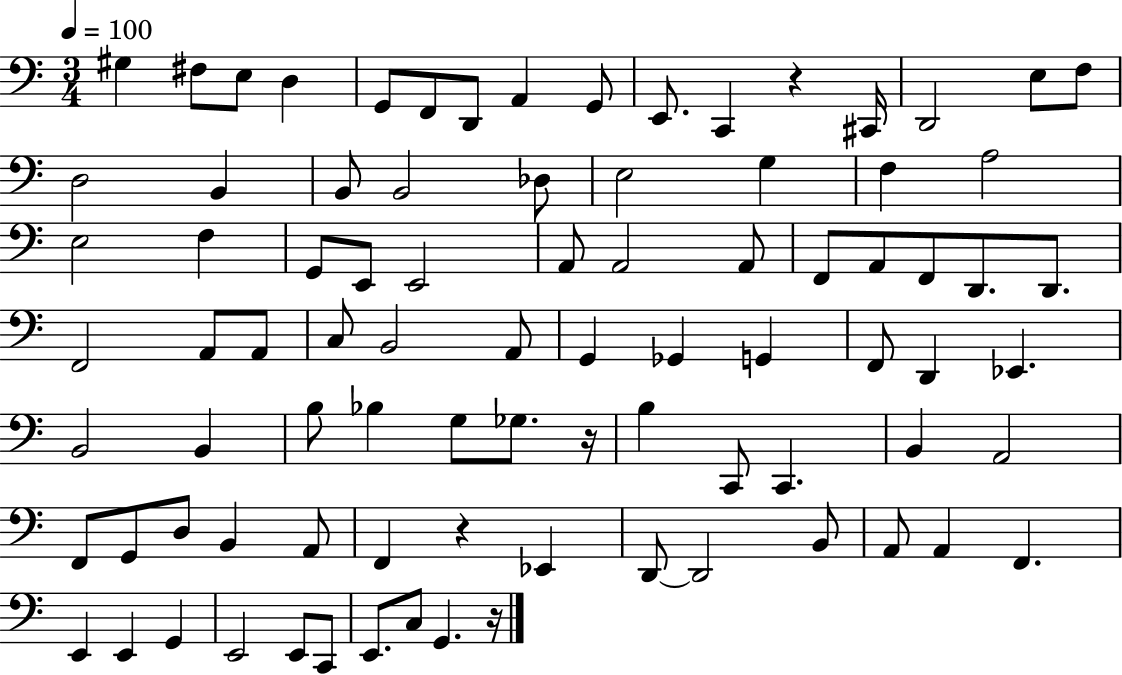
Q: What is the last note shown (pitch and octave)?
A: G2